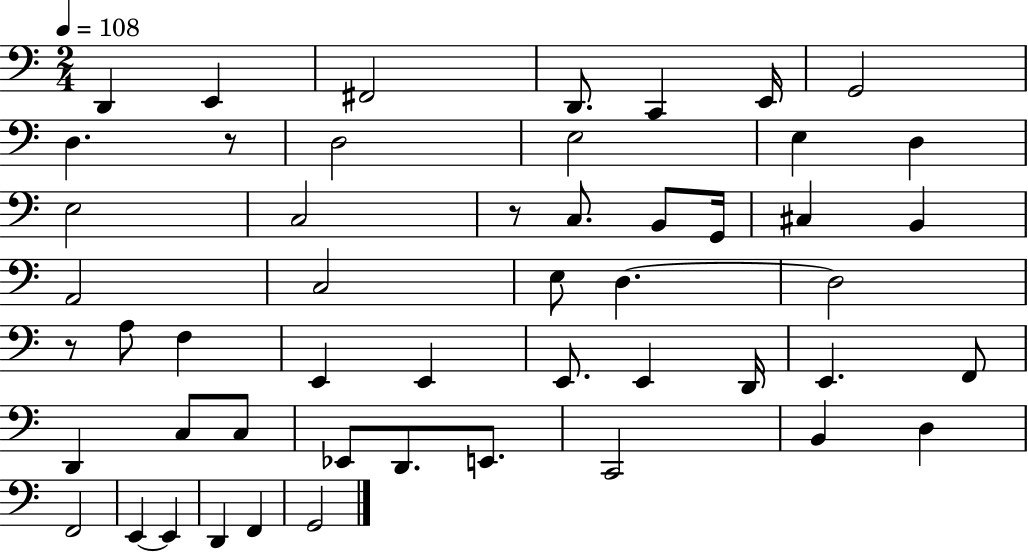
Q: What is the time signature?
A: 2/4